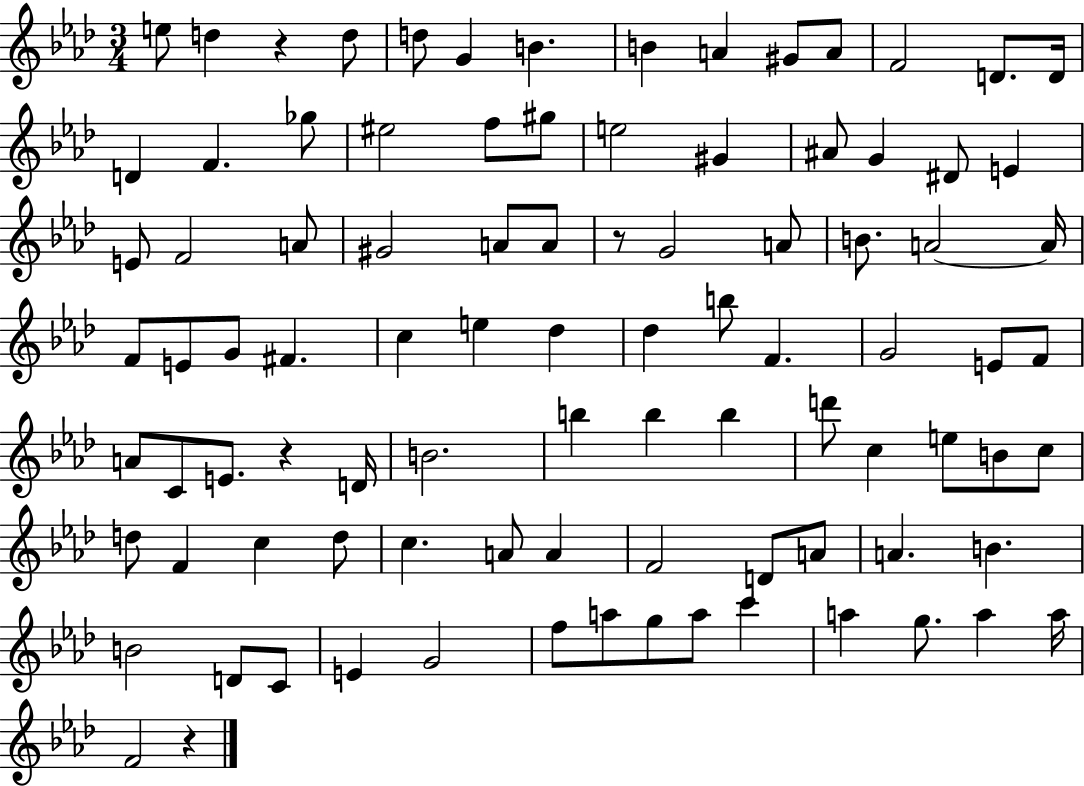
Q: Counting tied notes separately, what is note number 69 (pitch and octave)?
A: A4